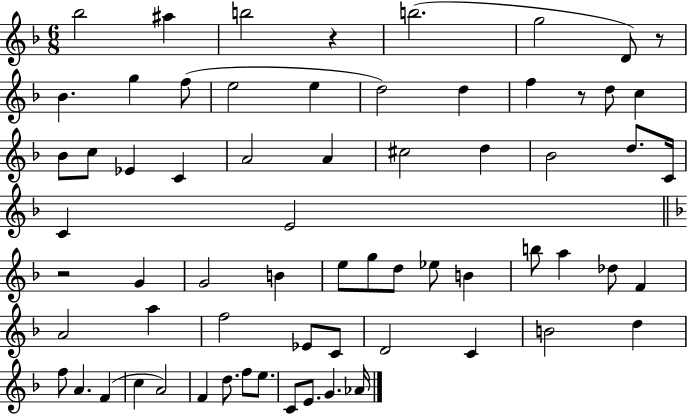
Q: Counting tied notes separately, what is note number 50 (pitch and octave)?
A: D5